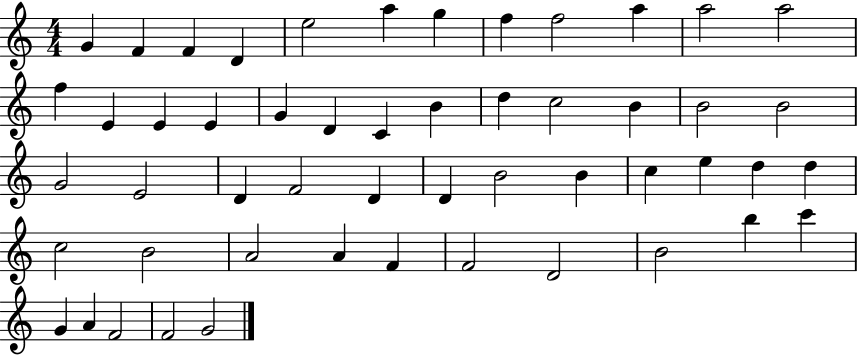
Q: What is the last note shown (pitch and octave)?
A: G4